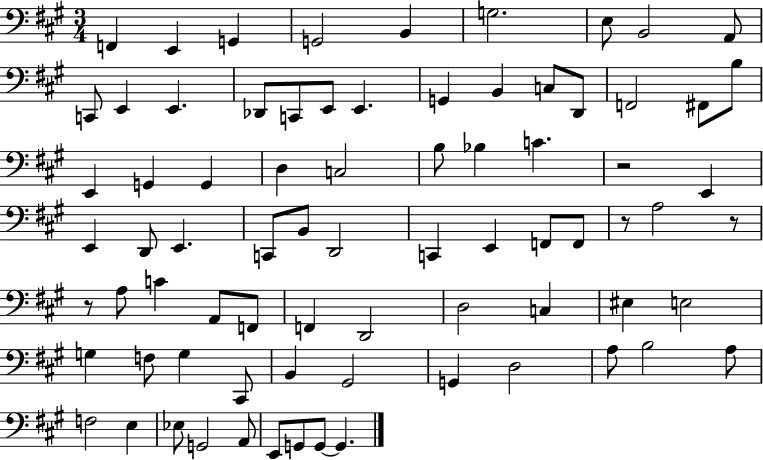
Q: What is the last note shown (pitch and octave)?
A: G2